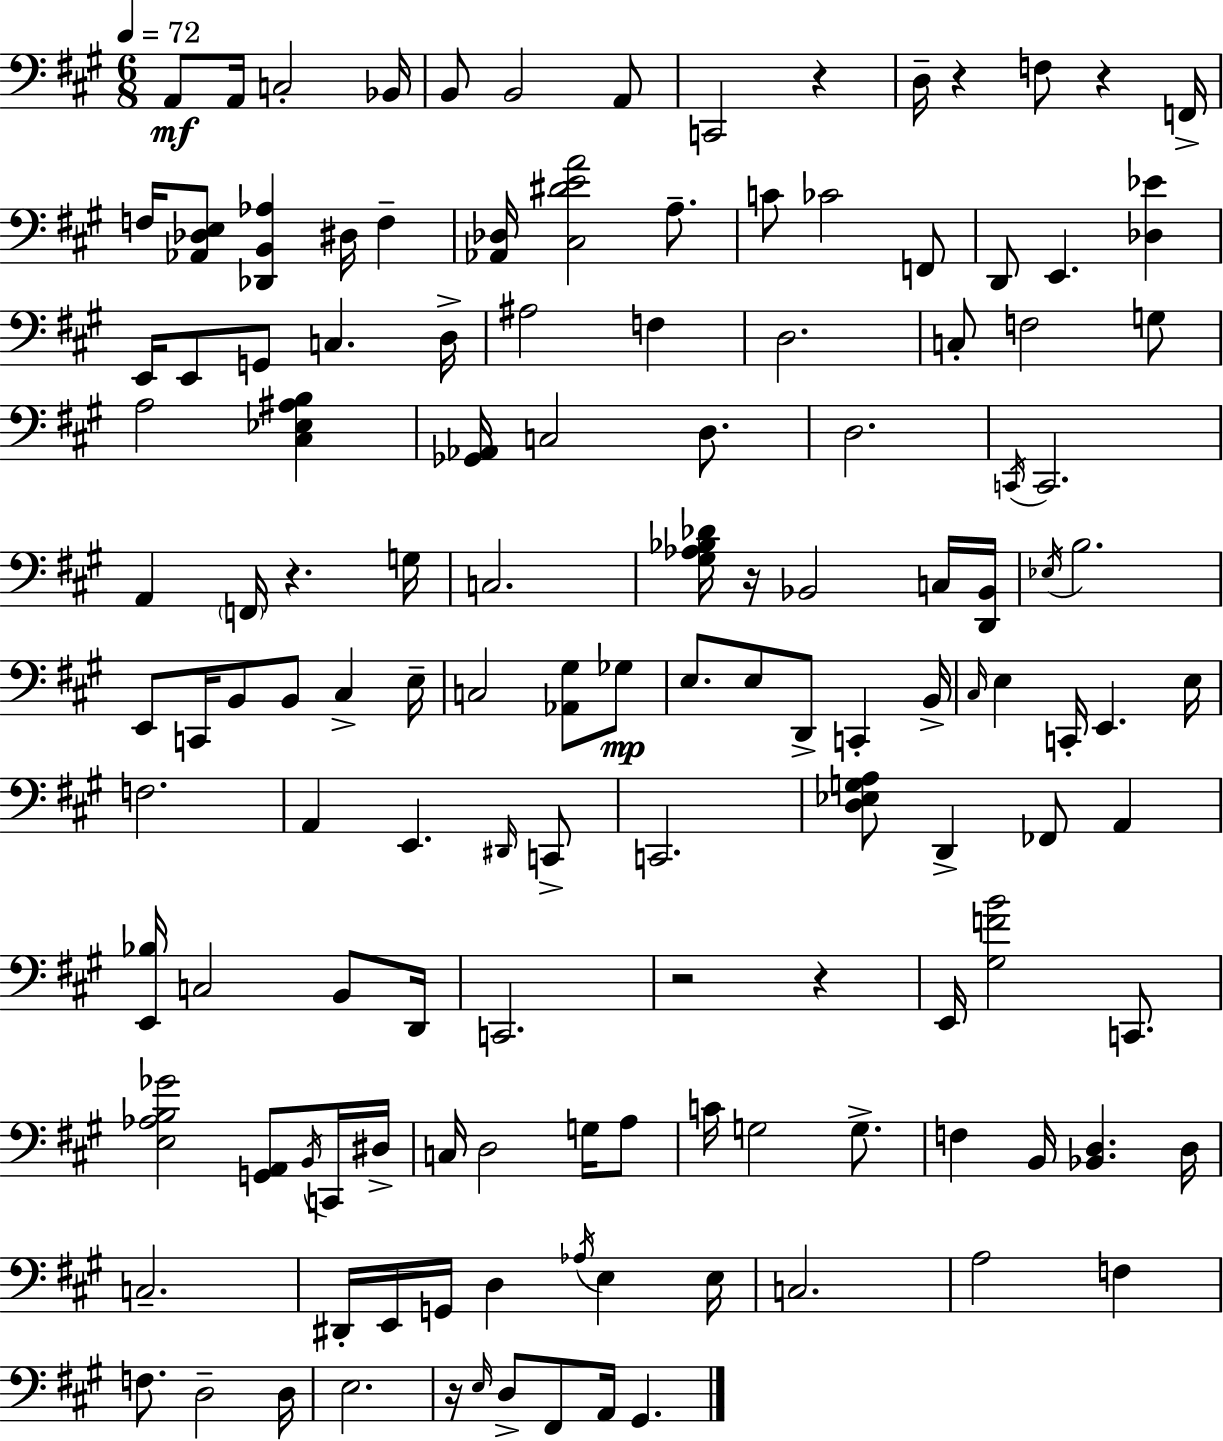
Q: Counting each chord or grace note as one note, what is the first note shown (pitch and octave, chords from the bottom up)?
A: A2